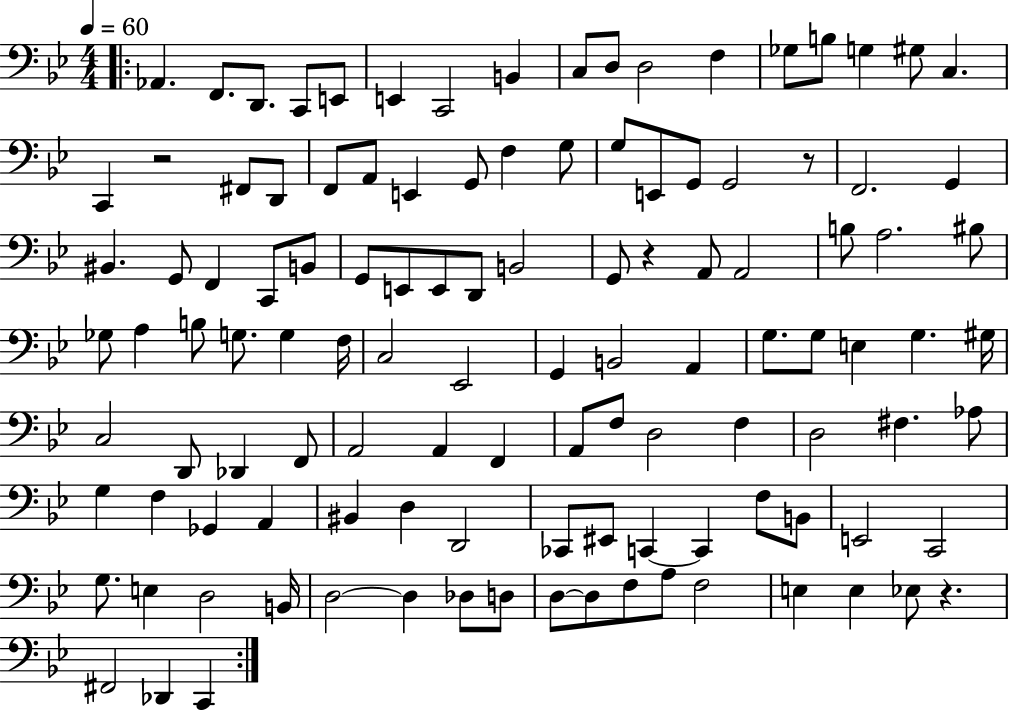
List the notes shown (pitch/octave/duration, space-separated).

Ab2/q. F2/e. D2/e. C2/e E2/e E2/q C2/h B2/q C3/e D3/e D3/h F3/q Gb3/e B3/e G3/q G#3/e C3/q. C2/q R/h F#2/e D2/e F2/e A2/e E2/q G2/e F3/q G3/e G3/e E2/e G2/e G2/h R/e F2/h. G2/q B#2/q. G2/e F2/q C2/e B2/e G2/e E2/e E2/e D2/e B2/h G2/e R/q A2/e A2/h B3/e A3/h. B#3/e Gb3/e A3/q B3/e G3/e. G3/q F3/s C3/h Eb2/h G2/q B2/h A2/q G3/e. G3/e E3/q G3/q. G#3/s C3/h D2/e Db2/q F2/e A2/h A2/q F2/q A2/e F3/e D3/h F3/q D3/h F#3/q. Ab3/e G3/q F3/q Gb2/q A2/q B#2/q D3/q D2/h Cb2/e E#2/e C2/q C2/q F3/e B2/e E2/h C2/h G3/e. E3/q D3/h B2/s D3/h D3/q Db3/e D3/e D3/e D3/e F3/e A3/e F3/h E3/q E3/q Eb3/e R/q. F#2/h Db2/q C2/q